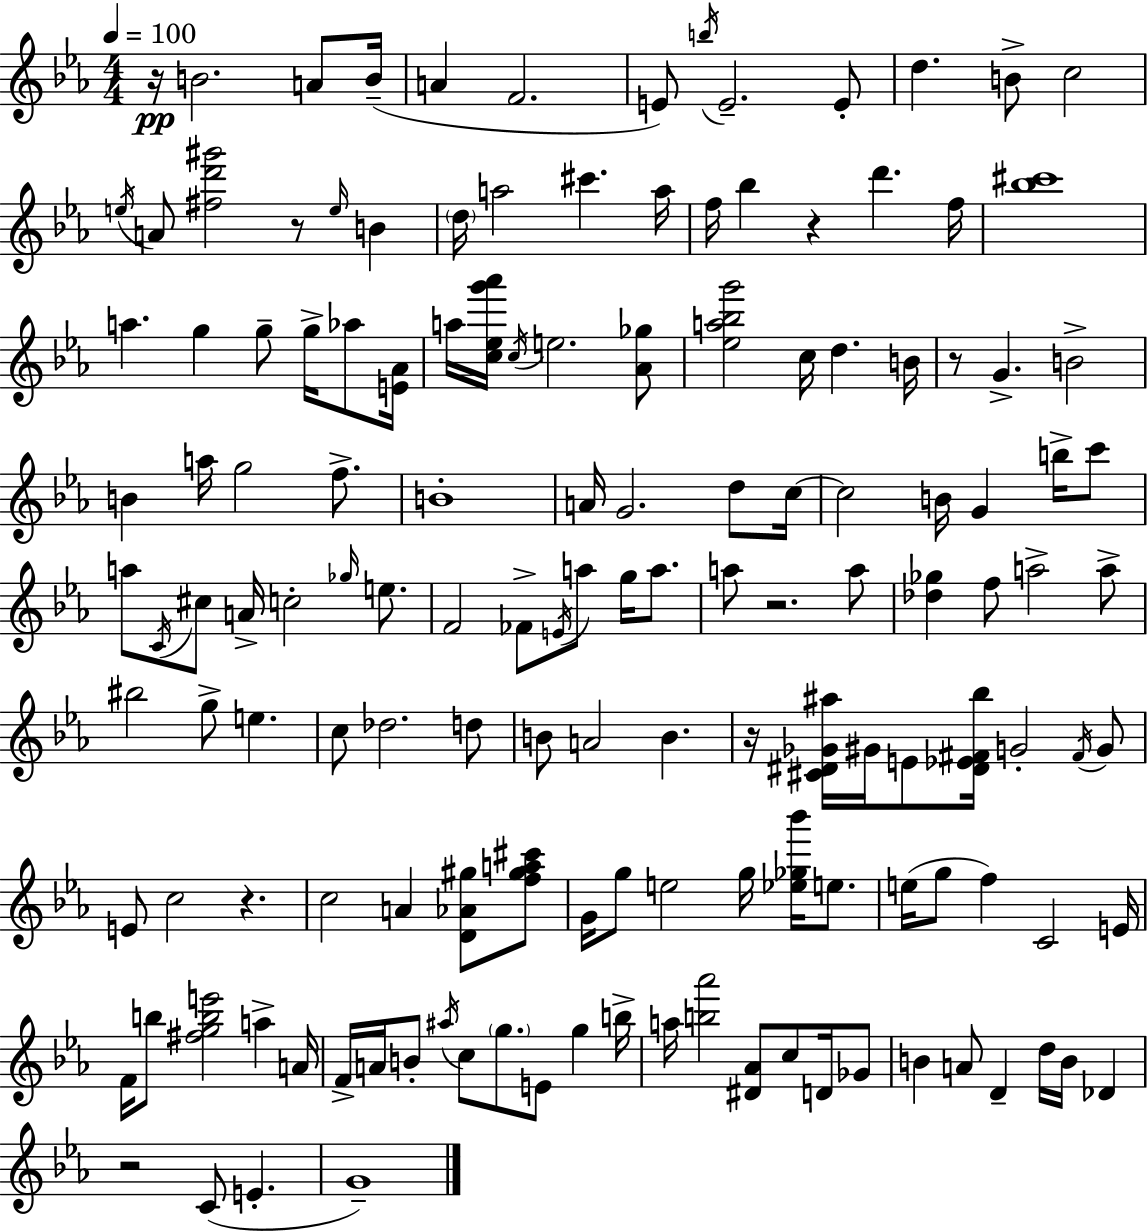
R/s B4/h. A4/e B4/s A4/q F4/h. E4/e {B5/s} E4/h. E4/e D5/q. B4/e C5/h {E5/s} A4/e [F#5,D6,G#6]/h R/e {E5/s} B4/q D5/s A5/h C#6/q. A5/s F5/s Bb5/q R/q D6/q. F5/s [Bb5,C#6]/w A5/q. G5/q G5/e G5/s Ab5/e [E4,Ab4]/s A5/s [C5,Eb5,G6,Ab6]/s {C5/s} E5/h. [Ab4,Gb5]/e [Eb5,A5,Bb5,G6]/h C5/s D5/q. B4/s R/e G4/q. B4/h B4/q A5/s G5/h F5/e. B4/w A4/s G4/h. D5/e C5/s C5/h B4/s G4/q B5/s C6/e A5/e {C4/s} C#5/e A4/s C5/h {Gb5/s} E5/e. F4/h Fb4/e {E4/s} A5/e G5/s A5/e. A5/e R/h. A5/e [Db5,Gb5]/q F5/e A5/h A5/e B#5/h G5/e E5/q. C5/e Db5/h. D5/e B4/e A4/h B4/q. R/s [C#4,D#4,Gb4,A#5]/s G#4/s E4/e [D#4,Eb4,F#4,Bb5]/s G4/h {F#4/s} G4/e E4/e C5/h R/q. C5/h A4/q [D4,Ab4,G#5]/e [F5,G#5,A5,C#6]/e G4/s G5/e E5/h G5/s [Eb5,Gb5,Bb6]/s E5/e. E5/s G5/e F5/q C4/h E4/s F4/s B5/e [F#5,G5,B5,E6]/h A5/q A4/s F4/s A4/s B4/e {A#5/s} C5/e G5/e. E4/e G5/q B5/s A5/s [B5,Ab6]/h [D#4,Ab4]/e C5/e D4/s Gb4/e B4/q A4/e D4/q D5/s B4/s Db4/q R/h C4/e E4/q. G4/w